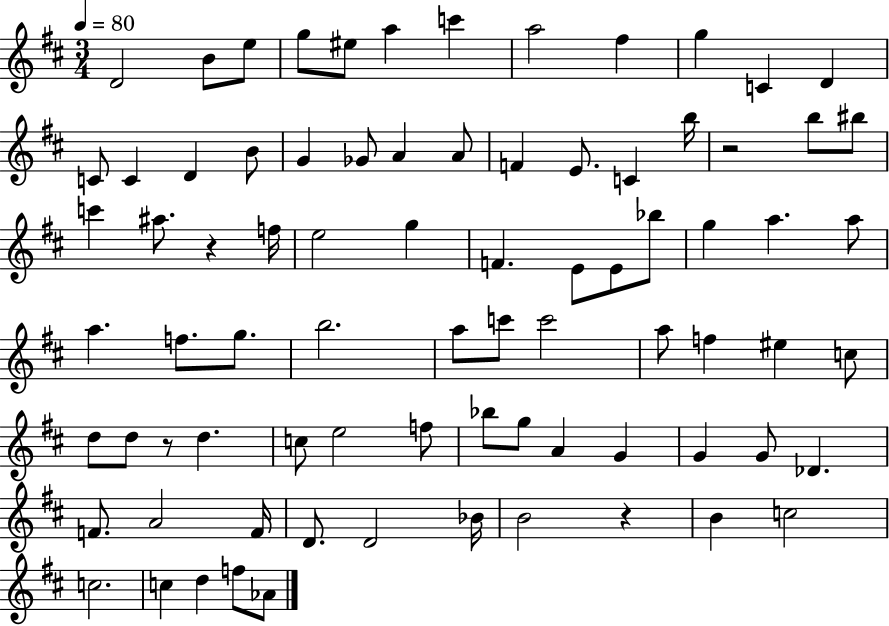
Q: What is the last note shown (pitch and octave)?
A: Ab4